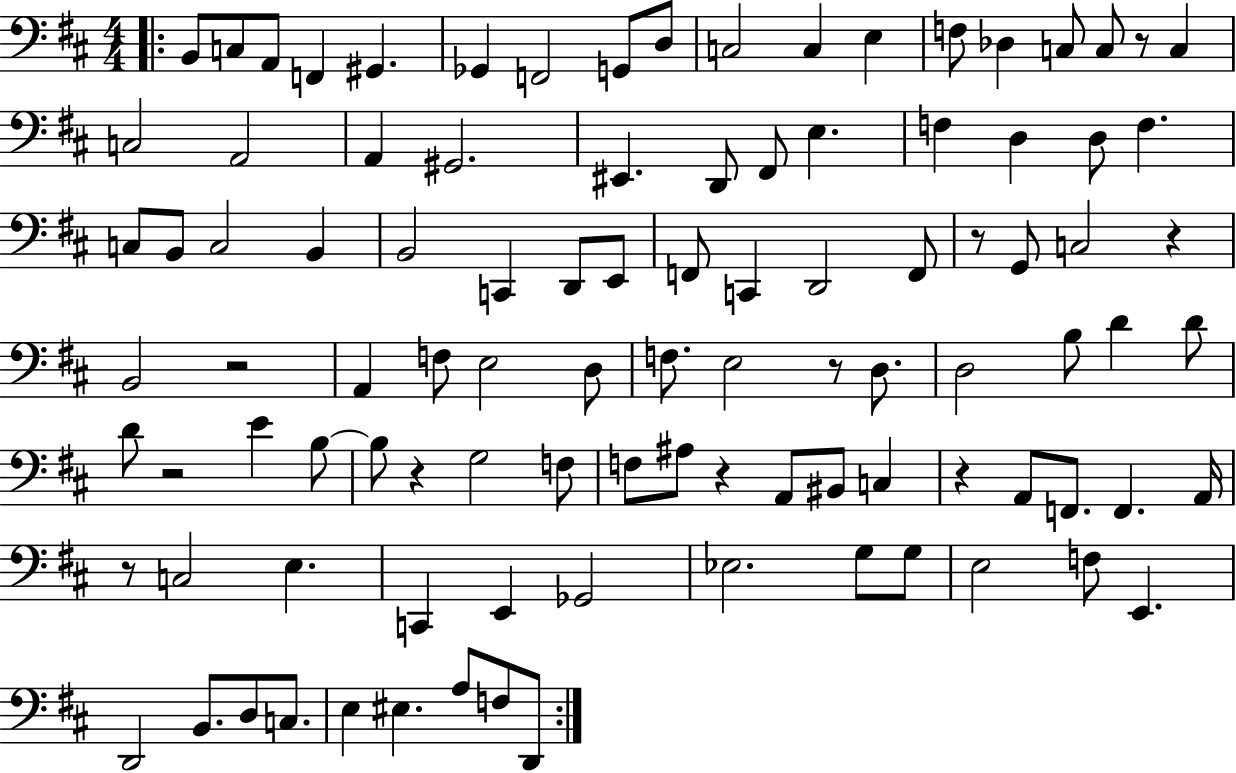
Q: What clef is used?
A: bass